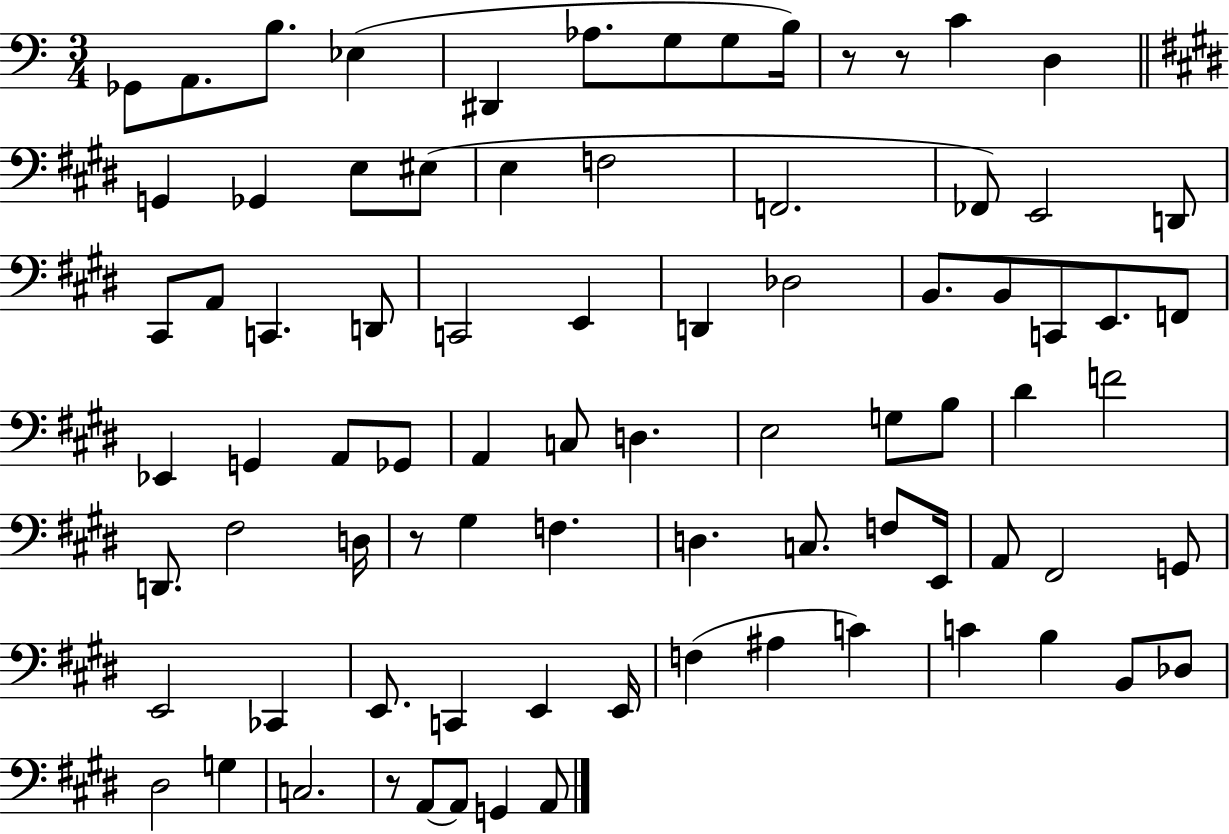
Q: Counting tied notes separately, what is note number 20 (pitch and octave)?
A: E2